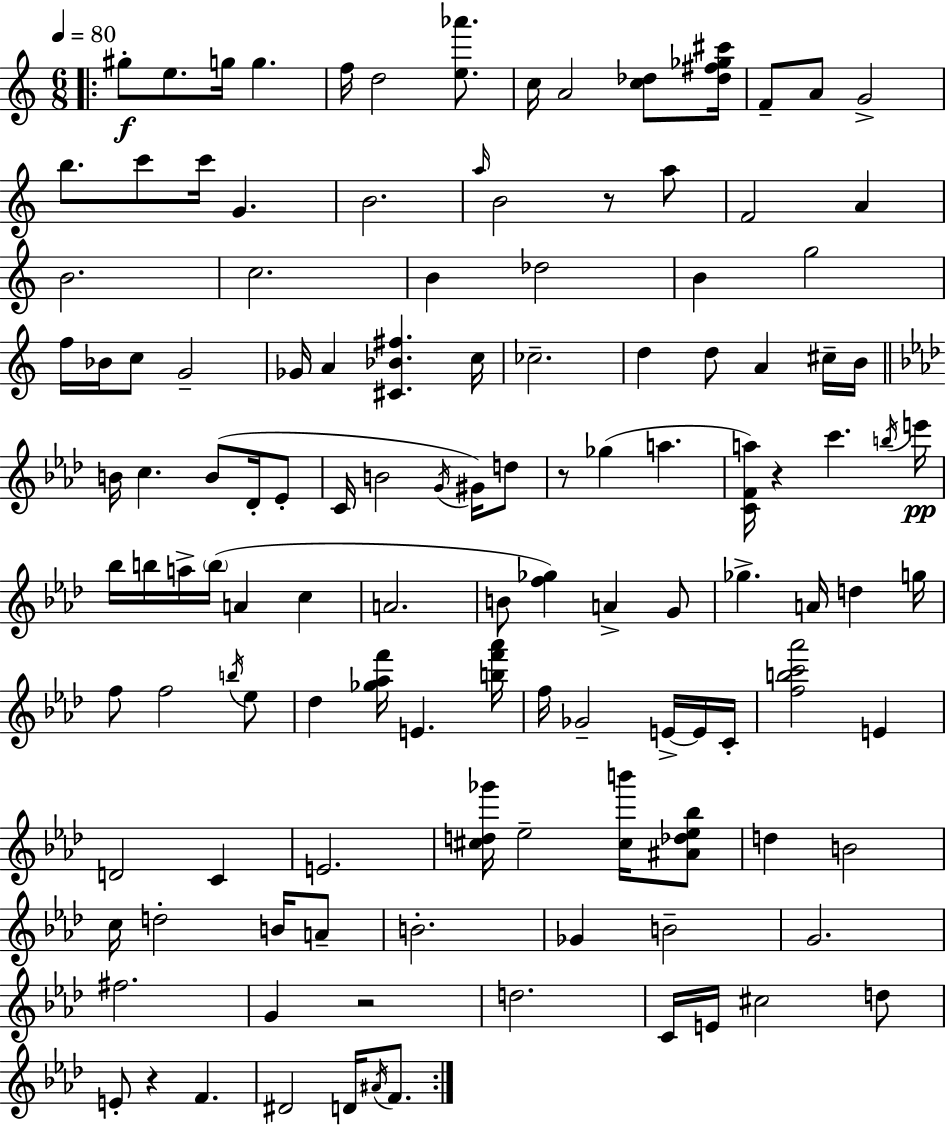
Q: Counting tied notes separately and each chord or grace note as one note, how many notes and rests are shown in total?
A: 125